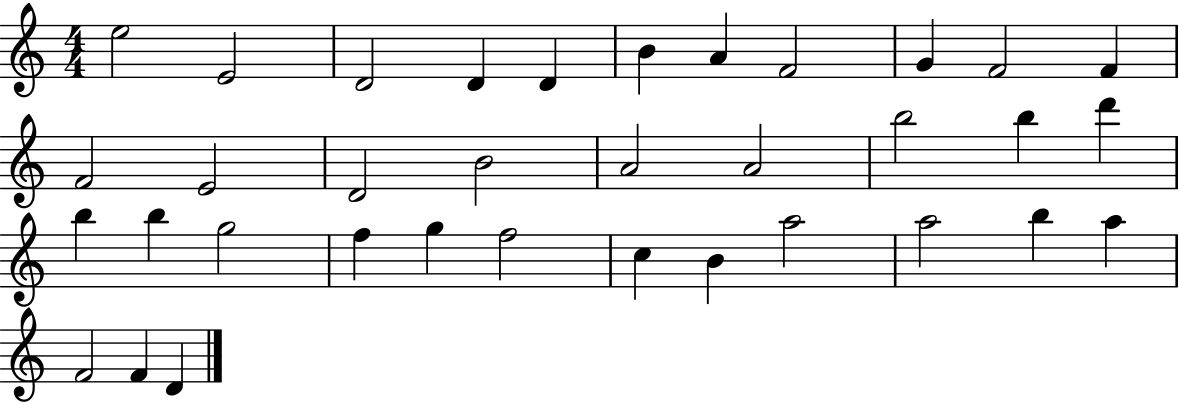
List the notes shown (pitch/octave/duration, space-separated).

E5/h E4/h D4/h D4/q D4/q B4/q A4/q F4/h G4/q F4/h F4/q F4/h E4/h D4/h B4/h A4/h A4/h B5/h B5/q D6/q B5/q B5/q G5/h F5/q G5/q F5/h C5/q B4/q A5/h A5/h B5/q A5/q F4/h F4/q D4/q